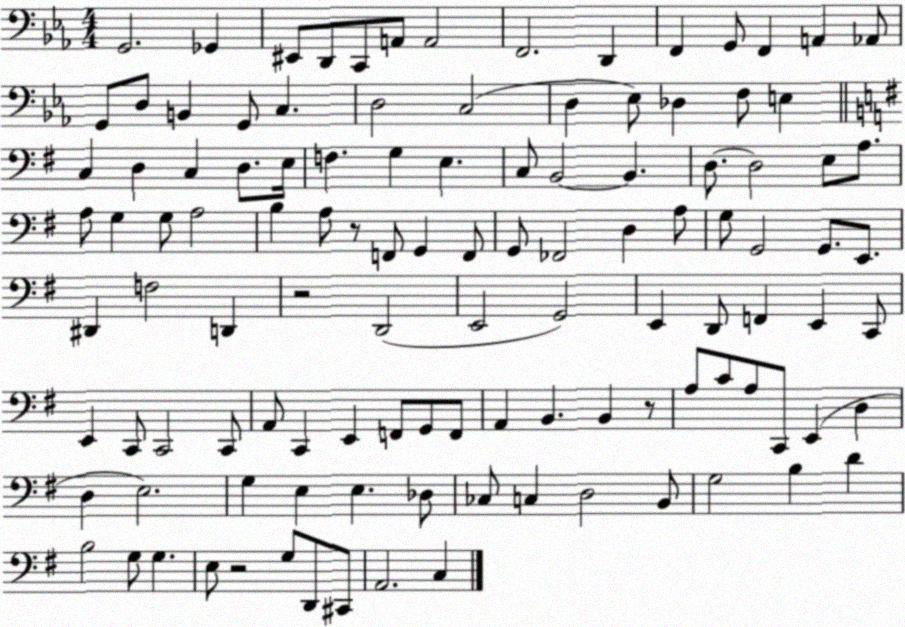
X:1
T:
M:4/4
L:1/8
K:Eb clef=bass
G,,6 _G,,2 | ^E,, D,, C,, =A,, =A,,4 | F,,6 D,,2 | F,,2 G,, F,,2 =A,,2 _A,, |
G,, D, =B,,2 G,, C,3 | D,4 (C,4 | D,2 E,) _D,2 F, =E,2 ||
K:G clef=bass
C,2 D,2 C,2 D,3/2 E,/2 | =F,3 G,2 E,3 | C, B,,4- B,,3 | D,3/2- D,4 E, A,3/2 |
A, G,2 G, A,4 | B,2 A, z =F,, G,,2 =F,, | G,, _F,,4 D,2 A, | G, G,,4 G,,3/2 E,,3/2 |
^D,,2 =F,4 =D,,2 | z4 (D,,4 | E,,4 G,,4) | E,,2 D,, =F,,2 E,,2 C,, |
E,,2 C,, C,,4 C,, | A,, C,,2 E,,2 =F,, G,, =F,, | A,,2 B,,3 B,,2 z | A, C A, C,, (E,,2 D,2 |
D,2 E,6) | G,2 E,2 E,3 _D, | _C, =C,2 D,4 B,, | G,4 B,2 D2 |
B,4 G, G,3 | E, z4 G, D,, ^C,, | A,,6 C,2 |]